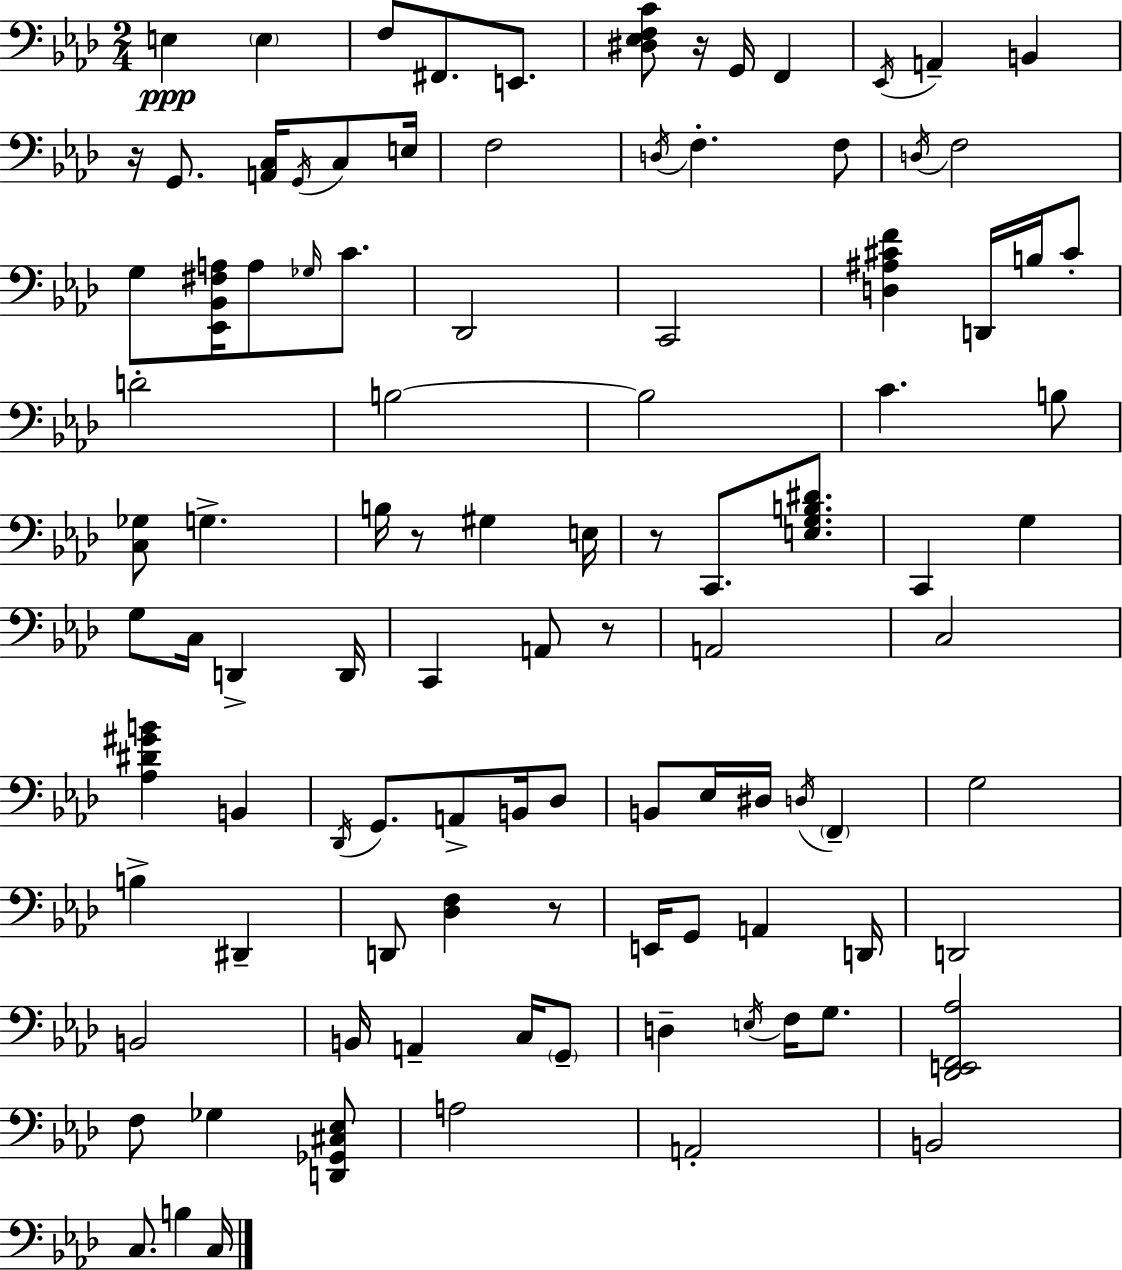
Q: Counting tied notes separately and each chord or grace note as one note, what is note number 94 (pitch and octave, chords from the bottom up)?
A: C3